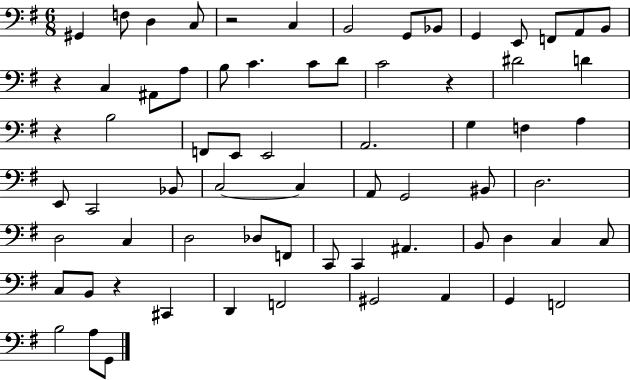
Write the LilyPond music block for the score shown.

{
  \clef bass
  \numericTimeSignature
  \time 6/8
  \key g \major
  gis,4 f8 d4 c8 | r2 c4 | b,2 g,8 bes,8 | g,4 e,8 f,8 a,8 b,8 | \break r4 c4 ais,8 a8 | b8 c'4. c'8 d'8 | c'2 r4 | dis'2 d'4 | \break r4 b2 | f,8 e,8 e,2 | a,2. | g4 f4 a4 | \break e,8 c,2 bes,8 | c2~ c4 | a,8 g,2 bis,8 | d2. | \break d2 c4 | d2 des8 f,8 | c,8 c,4 ais,4. | b,8 d4 c4 c8 | \break c8 b,8 r4 cis,4 | d,4 f,2 | gis,2 a,4 | g,4 f,2 | \break b2 a8 g,8 | \bar "|."
}